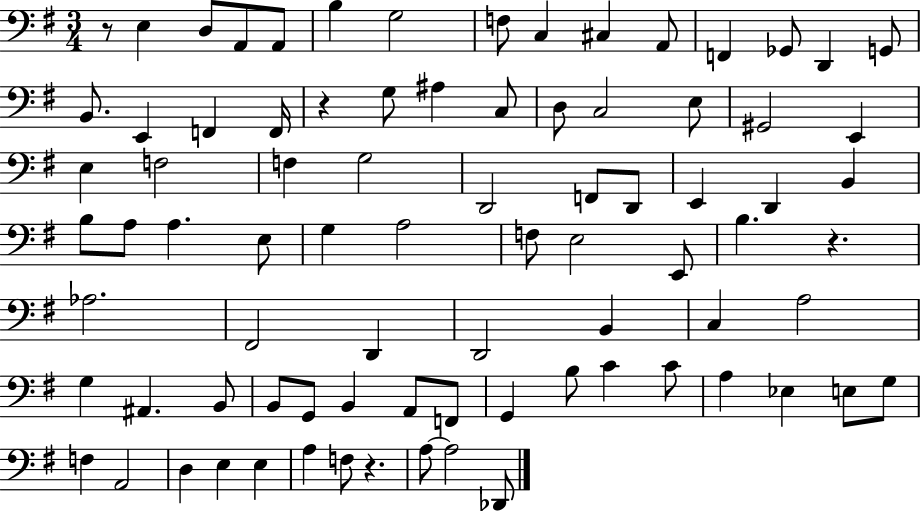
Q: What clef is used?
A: bass